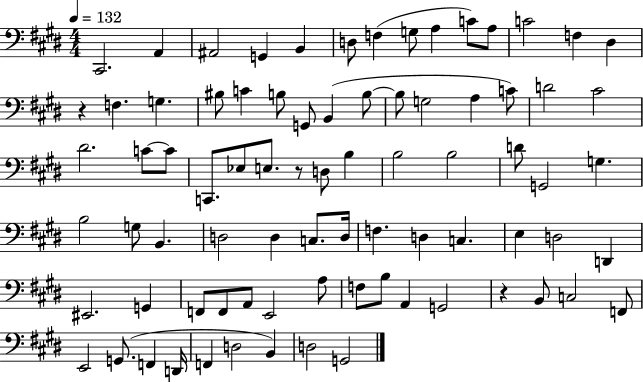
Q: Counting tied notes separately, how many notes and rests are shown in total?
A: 80